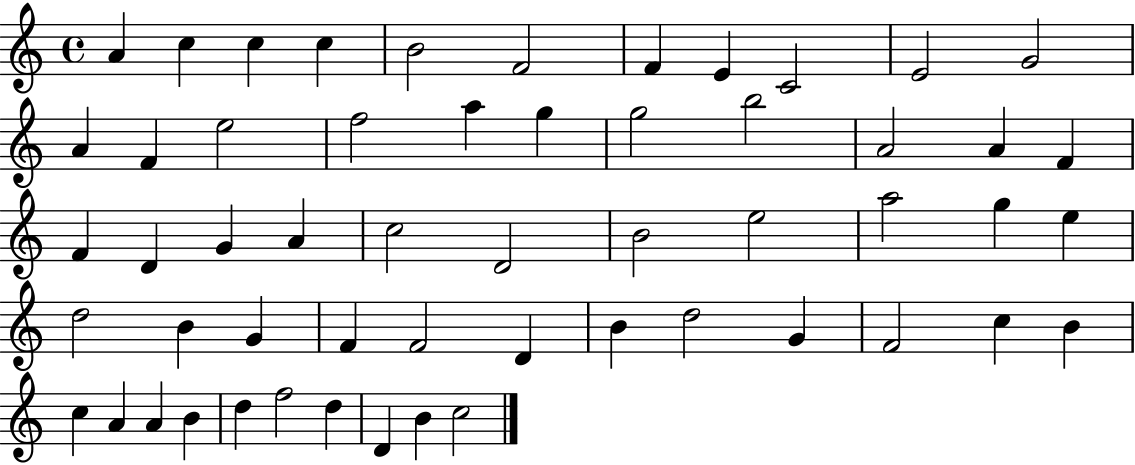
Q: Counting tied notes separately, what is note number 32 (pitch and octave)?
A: G5